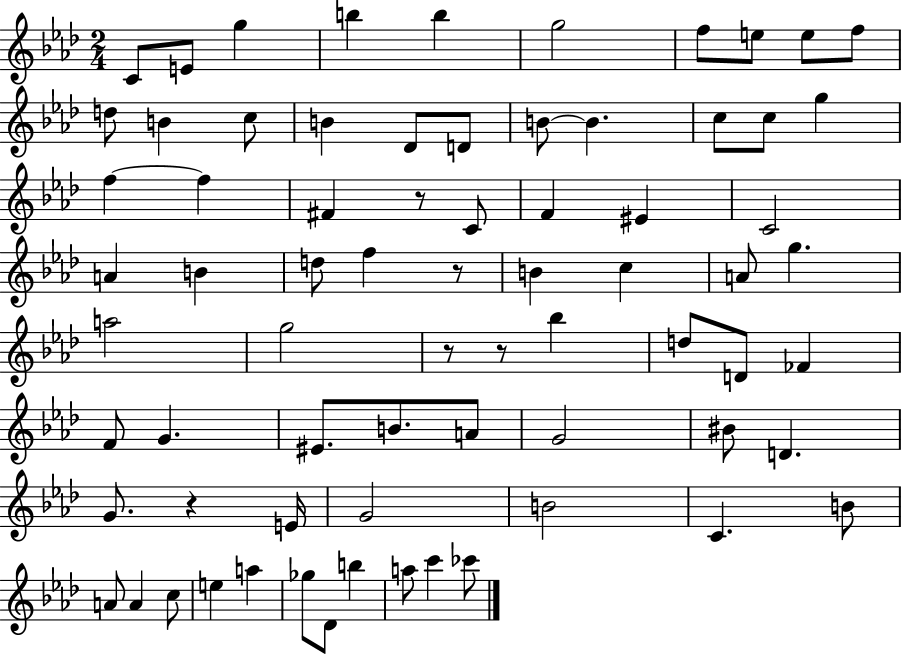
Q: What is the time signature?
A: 2/4